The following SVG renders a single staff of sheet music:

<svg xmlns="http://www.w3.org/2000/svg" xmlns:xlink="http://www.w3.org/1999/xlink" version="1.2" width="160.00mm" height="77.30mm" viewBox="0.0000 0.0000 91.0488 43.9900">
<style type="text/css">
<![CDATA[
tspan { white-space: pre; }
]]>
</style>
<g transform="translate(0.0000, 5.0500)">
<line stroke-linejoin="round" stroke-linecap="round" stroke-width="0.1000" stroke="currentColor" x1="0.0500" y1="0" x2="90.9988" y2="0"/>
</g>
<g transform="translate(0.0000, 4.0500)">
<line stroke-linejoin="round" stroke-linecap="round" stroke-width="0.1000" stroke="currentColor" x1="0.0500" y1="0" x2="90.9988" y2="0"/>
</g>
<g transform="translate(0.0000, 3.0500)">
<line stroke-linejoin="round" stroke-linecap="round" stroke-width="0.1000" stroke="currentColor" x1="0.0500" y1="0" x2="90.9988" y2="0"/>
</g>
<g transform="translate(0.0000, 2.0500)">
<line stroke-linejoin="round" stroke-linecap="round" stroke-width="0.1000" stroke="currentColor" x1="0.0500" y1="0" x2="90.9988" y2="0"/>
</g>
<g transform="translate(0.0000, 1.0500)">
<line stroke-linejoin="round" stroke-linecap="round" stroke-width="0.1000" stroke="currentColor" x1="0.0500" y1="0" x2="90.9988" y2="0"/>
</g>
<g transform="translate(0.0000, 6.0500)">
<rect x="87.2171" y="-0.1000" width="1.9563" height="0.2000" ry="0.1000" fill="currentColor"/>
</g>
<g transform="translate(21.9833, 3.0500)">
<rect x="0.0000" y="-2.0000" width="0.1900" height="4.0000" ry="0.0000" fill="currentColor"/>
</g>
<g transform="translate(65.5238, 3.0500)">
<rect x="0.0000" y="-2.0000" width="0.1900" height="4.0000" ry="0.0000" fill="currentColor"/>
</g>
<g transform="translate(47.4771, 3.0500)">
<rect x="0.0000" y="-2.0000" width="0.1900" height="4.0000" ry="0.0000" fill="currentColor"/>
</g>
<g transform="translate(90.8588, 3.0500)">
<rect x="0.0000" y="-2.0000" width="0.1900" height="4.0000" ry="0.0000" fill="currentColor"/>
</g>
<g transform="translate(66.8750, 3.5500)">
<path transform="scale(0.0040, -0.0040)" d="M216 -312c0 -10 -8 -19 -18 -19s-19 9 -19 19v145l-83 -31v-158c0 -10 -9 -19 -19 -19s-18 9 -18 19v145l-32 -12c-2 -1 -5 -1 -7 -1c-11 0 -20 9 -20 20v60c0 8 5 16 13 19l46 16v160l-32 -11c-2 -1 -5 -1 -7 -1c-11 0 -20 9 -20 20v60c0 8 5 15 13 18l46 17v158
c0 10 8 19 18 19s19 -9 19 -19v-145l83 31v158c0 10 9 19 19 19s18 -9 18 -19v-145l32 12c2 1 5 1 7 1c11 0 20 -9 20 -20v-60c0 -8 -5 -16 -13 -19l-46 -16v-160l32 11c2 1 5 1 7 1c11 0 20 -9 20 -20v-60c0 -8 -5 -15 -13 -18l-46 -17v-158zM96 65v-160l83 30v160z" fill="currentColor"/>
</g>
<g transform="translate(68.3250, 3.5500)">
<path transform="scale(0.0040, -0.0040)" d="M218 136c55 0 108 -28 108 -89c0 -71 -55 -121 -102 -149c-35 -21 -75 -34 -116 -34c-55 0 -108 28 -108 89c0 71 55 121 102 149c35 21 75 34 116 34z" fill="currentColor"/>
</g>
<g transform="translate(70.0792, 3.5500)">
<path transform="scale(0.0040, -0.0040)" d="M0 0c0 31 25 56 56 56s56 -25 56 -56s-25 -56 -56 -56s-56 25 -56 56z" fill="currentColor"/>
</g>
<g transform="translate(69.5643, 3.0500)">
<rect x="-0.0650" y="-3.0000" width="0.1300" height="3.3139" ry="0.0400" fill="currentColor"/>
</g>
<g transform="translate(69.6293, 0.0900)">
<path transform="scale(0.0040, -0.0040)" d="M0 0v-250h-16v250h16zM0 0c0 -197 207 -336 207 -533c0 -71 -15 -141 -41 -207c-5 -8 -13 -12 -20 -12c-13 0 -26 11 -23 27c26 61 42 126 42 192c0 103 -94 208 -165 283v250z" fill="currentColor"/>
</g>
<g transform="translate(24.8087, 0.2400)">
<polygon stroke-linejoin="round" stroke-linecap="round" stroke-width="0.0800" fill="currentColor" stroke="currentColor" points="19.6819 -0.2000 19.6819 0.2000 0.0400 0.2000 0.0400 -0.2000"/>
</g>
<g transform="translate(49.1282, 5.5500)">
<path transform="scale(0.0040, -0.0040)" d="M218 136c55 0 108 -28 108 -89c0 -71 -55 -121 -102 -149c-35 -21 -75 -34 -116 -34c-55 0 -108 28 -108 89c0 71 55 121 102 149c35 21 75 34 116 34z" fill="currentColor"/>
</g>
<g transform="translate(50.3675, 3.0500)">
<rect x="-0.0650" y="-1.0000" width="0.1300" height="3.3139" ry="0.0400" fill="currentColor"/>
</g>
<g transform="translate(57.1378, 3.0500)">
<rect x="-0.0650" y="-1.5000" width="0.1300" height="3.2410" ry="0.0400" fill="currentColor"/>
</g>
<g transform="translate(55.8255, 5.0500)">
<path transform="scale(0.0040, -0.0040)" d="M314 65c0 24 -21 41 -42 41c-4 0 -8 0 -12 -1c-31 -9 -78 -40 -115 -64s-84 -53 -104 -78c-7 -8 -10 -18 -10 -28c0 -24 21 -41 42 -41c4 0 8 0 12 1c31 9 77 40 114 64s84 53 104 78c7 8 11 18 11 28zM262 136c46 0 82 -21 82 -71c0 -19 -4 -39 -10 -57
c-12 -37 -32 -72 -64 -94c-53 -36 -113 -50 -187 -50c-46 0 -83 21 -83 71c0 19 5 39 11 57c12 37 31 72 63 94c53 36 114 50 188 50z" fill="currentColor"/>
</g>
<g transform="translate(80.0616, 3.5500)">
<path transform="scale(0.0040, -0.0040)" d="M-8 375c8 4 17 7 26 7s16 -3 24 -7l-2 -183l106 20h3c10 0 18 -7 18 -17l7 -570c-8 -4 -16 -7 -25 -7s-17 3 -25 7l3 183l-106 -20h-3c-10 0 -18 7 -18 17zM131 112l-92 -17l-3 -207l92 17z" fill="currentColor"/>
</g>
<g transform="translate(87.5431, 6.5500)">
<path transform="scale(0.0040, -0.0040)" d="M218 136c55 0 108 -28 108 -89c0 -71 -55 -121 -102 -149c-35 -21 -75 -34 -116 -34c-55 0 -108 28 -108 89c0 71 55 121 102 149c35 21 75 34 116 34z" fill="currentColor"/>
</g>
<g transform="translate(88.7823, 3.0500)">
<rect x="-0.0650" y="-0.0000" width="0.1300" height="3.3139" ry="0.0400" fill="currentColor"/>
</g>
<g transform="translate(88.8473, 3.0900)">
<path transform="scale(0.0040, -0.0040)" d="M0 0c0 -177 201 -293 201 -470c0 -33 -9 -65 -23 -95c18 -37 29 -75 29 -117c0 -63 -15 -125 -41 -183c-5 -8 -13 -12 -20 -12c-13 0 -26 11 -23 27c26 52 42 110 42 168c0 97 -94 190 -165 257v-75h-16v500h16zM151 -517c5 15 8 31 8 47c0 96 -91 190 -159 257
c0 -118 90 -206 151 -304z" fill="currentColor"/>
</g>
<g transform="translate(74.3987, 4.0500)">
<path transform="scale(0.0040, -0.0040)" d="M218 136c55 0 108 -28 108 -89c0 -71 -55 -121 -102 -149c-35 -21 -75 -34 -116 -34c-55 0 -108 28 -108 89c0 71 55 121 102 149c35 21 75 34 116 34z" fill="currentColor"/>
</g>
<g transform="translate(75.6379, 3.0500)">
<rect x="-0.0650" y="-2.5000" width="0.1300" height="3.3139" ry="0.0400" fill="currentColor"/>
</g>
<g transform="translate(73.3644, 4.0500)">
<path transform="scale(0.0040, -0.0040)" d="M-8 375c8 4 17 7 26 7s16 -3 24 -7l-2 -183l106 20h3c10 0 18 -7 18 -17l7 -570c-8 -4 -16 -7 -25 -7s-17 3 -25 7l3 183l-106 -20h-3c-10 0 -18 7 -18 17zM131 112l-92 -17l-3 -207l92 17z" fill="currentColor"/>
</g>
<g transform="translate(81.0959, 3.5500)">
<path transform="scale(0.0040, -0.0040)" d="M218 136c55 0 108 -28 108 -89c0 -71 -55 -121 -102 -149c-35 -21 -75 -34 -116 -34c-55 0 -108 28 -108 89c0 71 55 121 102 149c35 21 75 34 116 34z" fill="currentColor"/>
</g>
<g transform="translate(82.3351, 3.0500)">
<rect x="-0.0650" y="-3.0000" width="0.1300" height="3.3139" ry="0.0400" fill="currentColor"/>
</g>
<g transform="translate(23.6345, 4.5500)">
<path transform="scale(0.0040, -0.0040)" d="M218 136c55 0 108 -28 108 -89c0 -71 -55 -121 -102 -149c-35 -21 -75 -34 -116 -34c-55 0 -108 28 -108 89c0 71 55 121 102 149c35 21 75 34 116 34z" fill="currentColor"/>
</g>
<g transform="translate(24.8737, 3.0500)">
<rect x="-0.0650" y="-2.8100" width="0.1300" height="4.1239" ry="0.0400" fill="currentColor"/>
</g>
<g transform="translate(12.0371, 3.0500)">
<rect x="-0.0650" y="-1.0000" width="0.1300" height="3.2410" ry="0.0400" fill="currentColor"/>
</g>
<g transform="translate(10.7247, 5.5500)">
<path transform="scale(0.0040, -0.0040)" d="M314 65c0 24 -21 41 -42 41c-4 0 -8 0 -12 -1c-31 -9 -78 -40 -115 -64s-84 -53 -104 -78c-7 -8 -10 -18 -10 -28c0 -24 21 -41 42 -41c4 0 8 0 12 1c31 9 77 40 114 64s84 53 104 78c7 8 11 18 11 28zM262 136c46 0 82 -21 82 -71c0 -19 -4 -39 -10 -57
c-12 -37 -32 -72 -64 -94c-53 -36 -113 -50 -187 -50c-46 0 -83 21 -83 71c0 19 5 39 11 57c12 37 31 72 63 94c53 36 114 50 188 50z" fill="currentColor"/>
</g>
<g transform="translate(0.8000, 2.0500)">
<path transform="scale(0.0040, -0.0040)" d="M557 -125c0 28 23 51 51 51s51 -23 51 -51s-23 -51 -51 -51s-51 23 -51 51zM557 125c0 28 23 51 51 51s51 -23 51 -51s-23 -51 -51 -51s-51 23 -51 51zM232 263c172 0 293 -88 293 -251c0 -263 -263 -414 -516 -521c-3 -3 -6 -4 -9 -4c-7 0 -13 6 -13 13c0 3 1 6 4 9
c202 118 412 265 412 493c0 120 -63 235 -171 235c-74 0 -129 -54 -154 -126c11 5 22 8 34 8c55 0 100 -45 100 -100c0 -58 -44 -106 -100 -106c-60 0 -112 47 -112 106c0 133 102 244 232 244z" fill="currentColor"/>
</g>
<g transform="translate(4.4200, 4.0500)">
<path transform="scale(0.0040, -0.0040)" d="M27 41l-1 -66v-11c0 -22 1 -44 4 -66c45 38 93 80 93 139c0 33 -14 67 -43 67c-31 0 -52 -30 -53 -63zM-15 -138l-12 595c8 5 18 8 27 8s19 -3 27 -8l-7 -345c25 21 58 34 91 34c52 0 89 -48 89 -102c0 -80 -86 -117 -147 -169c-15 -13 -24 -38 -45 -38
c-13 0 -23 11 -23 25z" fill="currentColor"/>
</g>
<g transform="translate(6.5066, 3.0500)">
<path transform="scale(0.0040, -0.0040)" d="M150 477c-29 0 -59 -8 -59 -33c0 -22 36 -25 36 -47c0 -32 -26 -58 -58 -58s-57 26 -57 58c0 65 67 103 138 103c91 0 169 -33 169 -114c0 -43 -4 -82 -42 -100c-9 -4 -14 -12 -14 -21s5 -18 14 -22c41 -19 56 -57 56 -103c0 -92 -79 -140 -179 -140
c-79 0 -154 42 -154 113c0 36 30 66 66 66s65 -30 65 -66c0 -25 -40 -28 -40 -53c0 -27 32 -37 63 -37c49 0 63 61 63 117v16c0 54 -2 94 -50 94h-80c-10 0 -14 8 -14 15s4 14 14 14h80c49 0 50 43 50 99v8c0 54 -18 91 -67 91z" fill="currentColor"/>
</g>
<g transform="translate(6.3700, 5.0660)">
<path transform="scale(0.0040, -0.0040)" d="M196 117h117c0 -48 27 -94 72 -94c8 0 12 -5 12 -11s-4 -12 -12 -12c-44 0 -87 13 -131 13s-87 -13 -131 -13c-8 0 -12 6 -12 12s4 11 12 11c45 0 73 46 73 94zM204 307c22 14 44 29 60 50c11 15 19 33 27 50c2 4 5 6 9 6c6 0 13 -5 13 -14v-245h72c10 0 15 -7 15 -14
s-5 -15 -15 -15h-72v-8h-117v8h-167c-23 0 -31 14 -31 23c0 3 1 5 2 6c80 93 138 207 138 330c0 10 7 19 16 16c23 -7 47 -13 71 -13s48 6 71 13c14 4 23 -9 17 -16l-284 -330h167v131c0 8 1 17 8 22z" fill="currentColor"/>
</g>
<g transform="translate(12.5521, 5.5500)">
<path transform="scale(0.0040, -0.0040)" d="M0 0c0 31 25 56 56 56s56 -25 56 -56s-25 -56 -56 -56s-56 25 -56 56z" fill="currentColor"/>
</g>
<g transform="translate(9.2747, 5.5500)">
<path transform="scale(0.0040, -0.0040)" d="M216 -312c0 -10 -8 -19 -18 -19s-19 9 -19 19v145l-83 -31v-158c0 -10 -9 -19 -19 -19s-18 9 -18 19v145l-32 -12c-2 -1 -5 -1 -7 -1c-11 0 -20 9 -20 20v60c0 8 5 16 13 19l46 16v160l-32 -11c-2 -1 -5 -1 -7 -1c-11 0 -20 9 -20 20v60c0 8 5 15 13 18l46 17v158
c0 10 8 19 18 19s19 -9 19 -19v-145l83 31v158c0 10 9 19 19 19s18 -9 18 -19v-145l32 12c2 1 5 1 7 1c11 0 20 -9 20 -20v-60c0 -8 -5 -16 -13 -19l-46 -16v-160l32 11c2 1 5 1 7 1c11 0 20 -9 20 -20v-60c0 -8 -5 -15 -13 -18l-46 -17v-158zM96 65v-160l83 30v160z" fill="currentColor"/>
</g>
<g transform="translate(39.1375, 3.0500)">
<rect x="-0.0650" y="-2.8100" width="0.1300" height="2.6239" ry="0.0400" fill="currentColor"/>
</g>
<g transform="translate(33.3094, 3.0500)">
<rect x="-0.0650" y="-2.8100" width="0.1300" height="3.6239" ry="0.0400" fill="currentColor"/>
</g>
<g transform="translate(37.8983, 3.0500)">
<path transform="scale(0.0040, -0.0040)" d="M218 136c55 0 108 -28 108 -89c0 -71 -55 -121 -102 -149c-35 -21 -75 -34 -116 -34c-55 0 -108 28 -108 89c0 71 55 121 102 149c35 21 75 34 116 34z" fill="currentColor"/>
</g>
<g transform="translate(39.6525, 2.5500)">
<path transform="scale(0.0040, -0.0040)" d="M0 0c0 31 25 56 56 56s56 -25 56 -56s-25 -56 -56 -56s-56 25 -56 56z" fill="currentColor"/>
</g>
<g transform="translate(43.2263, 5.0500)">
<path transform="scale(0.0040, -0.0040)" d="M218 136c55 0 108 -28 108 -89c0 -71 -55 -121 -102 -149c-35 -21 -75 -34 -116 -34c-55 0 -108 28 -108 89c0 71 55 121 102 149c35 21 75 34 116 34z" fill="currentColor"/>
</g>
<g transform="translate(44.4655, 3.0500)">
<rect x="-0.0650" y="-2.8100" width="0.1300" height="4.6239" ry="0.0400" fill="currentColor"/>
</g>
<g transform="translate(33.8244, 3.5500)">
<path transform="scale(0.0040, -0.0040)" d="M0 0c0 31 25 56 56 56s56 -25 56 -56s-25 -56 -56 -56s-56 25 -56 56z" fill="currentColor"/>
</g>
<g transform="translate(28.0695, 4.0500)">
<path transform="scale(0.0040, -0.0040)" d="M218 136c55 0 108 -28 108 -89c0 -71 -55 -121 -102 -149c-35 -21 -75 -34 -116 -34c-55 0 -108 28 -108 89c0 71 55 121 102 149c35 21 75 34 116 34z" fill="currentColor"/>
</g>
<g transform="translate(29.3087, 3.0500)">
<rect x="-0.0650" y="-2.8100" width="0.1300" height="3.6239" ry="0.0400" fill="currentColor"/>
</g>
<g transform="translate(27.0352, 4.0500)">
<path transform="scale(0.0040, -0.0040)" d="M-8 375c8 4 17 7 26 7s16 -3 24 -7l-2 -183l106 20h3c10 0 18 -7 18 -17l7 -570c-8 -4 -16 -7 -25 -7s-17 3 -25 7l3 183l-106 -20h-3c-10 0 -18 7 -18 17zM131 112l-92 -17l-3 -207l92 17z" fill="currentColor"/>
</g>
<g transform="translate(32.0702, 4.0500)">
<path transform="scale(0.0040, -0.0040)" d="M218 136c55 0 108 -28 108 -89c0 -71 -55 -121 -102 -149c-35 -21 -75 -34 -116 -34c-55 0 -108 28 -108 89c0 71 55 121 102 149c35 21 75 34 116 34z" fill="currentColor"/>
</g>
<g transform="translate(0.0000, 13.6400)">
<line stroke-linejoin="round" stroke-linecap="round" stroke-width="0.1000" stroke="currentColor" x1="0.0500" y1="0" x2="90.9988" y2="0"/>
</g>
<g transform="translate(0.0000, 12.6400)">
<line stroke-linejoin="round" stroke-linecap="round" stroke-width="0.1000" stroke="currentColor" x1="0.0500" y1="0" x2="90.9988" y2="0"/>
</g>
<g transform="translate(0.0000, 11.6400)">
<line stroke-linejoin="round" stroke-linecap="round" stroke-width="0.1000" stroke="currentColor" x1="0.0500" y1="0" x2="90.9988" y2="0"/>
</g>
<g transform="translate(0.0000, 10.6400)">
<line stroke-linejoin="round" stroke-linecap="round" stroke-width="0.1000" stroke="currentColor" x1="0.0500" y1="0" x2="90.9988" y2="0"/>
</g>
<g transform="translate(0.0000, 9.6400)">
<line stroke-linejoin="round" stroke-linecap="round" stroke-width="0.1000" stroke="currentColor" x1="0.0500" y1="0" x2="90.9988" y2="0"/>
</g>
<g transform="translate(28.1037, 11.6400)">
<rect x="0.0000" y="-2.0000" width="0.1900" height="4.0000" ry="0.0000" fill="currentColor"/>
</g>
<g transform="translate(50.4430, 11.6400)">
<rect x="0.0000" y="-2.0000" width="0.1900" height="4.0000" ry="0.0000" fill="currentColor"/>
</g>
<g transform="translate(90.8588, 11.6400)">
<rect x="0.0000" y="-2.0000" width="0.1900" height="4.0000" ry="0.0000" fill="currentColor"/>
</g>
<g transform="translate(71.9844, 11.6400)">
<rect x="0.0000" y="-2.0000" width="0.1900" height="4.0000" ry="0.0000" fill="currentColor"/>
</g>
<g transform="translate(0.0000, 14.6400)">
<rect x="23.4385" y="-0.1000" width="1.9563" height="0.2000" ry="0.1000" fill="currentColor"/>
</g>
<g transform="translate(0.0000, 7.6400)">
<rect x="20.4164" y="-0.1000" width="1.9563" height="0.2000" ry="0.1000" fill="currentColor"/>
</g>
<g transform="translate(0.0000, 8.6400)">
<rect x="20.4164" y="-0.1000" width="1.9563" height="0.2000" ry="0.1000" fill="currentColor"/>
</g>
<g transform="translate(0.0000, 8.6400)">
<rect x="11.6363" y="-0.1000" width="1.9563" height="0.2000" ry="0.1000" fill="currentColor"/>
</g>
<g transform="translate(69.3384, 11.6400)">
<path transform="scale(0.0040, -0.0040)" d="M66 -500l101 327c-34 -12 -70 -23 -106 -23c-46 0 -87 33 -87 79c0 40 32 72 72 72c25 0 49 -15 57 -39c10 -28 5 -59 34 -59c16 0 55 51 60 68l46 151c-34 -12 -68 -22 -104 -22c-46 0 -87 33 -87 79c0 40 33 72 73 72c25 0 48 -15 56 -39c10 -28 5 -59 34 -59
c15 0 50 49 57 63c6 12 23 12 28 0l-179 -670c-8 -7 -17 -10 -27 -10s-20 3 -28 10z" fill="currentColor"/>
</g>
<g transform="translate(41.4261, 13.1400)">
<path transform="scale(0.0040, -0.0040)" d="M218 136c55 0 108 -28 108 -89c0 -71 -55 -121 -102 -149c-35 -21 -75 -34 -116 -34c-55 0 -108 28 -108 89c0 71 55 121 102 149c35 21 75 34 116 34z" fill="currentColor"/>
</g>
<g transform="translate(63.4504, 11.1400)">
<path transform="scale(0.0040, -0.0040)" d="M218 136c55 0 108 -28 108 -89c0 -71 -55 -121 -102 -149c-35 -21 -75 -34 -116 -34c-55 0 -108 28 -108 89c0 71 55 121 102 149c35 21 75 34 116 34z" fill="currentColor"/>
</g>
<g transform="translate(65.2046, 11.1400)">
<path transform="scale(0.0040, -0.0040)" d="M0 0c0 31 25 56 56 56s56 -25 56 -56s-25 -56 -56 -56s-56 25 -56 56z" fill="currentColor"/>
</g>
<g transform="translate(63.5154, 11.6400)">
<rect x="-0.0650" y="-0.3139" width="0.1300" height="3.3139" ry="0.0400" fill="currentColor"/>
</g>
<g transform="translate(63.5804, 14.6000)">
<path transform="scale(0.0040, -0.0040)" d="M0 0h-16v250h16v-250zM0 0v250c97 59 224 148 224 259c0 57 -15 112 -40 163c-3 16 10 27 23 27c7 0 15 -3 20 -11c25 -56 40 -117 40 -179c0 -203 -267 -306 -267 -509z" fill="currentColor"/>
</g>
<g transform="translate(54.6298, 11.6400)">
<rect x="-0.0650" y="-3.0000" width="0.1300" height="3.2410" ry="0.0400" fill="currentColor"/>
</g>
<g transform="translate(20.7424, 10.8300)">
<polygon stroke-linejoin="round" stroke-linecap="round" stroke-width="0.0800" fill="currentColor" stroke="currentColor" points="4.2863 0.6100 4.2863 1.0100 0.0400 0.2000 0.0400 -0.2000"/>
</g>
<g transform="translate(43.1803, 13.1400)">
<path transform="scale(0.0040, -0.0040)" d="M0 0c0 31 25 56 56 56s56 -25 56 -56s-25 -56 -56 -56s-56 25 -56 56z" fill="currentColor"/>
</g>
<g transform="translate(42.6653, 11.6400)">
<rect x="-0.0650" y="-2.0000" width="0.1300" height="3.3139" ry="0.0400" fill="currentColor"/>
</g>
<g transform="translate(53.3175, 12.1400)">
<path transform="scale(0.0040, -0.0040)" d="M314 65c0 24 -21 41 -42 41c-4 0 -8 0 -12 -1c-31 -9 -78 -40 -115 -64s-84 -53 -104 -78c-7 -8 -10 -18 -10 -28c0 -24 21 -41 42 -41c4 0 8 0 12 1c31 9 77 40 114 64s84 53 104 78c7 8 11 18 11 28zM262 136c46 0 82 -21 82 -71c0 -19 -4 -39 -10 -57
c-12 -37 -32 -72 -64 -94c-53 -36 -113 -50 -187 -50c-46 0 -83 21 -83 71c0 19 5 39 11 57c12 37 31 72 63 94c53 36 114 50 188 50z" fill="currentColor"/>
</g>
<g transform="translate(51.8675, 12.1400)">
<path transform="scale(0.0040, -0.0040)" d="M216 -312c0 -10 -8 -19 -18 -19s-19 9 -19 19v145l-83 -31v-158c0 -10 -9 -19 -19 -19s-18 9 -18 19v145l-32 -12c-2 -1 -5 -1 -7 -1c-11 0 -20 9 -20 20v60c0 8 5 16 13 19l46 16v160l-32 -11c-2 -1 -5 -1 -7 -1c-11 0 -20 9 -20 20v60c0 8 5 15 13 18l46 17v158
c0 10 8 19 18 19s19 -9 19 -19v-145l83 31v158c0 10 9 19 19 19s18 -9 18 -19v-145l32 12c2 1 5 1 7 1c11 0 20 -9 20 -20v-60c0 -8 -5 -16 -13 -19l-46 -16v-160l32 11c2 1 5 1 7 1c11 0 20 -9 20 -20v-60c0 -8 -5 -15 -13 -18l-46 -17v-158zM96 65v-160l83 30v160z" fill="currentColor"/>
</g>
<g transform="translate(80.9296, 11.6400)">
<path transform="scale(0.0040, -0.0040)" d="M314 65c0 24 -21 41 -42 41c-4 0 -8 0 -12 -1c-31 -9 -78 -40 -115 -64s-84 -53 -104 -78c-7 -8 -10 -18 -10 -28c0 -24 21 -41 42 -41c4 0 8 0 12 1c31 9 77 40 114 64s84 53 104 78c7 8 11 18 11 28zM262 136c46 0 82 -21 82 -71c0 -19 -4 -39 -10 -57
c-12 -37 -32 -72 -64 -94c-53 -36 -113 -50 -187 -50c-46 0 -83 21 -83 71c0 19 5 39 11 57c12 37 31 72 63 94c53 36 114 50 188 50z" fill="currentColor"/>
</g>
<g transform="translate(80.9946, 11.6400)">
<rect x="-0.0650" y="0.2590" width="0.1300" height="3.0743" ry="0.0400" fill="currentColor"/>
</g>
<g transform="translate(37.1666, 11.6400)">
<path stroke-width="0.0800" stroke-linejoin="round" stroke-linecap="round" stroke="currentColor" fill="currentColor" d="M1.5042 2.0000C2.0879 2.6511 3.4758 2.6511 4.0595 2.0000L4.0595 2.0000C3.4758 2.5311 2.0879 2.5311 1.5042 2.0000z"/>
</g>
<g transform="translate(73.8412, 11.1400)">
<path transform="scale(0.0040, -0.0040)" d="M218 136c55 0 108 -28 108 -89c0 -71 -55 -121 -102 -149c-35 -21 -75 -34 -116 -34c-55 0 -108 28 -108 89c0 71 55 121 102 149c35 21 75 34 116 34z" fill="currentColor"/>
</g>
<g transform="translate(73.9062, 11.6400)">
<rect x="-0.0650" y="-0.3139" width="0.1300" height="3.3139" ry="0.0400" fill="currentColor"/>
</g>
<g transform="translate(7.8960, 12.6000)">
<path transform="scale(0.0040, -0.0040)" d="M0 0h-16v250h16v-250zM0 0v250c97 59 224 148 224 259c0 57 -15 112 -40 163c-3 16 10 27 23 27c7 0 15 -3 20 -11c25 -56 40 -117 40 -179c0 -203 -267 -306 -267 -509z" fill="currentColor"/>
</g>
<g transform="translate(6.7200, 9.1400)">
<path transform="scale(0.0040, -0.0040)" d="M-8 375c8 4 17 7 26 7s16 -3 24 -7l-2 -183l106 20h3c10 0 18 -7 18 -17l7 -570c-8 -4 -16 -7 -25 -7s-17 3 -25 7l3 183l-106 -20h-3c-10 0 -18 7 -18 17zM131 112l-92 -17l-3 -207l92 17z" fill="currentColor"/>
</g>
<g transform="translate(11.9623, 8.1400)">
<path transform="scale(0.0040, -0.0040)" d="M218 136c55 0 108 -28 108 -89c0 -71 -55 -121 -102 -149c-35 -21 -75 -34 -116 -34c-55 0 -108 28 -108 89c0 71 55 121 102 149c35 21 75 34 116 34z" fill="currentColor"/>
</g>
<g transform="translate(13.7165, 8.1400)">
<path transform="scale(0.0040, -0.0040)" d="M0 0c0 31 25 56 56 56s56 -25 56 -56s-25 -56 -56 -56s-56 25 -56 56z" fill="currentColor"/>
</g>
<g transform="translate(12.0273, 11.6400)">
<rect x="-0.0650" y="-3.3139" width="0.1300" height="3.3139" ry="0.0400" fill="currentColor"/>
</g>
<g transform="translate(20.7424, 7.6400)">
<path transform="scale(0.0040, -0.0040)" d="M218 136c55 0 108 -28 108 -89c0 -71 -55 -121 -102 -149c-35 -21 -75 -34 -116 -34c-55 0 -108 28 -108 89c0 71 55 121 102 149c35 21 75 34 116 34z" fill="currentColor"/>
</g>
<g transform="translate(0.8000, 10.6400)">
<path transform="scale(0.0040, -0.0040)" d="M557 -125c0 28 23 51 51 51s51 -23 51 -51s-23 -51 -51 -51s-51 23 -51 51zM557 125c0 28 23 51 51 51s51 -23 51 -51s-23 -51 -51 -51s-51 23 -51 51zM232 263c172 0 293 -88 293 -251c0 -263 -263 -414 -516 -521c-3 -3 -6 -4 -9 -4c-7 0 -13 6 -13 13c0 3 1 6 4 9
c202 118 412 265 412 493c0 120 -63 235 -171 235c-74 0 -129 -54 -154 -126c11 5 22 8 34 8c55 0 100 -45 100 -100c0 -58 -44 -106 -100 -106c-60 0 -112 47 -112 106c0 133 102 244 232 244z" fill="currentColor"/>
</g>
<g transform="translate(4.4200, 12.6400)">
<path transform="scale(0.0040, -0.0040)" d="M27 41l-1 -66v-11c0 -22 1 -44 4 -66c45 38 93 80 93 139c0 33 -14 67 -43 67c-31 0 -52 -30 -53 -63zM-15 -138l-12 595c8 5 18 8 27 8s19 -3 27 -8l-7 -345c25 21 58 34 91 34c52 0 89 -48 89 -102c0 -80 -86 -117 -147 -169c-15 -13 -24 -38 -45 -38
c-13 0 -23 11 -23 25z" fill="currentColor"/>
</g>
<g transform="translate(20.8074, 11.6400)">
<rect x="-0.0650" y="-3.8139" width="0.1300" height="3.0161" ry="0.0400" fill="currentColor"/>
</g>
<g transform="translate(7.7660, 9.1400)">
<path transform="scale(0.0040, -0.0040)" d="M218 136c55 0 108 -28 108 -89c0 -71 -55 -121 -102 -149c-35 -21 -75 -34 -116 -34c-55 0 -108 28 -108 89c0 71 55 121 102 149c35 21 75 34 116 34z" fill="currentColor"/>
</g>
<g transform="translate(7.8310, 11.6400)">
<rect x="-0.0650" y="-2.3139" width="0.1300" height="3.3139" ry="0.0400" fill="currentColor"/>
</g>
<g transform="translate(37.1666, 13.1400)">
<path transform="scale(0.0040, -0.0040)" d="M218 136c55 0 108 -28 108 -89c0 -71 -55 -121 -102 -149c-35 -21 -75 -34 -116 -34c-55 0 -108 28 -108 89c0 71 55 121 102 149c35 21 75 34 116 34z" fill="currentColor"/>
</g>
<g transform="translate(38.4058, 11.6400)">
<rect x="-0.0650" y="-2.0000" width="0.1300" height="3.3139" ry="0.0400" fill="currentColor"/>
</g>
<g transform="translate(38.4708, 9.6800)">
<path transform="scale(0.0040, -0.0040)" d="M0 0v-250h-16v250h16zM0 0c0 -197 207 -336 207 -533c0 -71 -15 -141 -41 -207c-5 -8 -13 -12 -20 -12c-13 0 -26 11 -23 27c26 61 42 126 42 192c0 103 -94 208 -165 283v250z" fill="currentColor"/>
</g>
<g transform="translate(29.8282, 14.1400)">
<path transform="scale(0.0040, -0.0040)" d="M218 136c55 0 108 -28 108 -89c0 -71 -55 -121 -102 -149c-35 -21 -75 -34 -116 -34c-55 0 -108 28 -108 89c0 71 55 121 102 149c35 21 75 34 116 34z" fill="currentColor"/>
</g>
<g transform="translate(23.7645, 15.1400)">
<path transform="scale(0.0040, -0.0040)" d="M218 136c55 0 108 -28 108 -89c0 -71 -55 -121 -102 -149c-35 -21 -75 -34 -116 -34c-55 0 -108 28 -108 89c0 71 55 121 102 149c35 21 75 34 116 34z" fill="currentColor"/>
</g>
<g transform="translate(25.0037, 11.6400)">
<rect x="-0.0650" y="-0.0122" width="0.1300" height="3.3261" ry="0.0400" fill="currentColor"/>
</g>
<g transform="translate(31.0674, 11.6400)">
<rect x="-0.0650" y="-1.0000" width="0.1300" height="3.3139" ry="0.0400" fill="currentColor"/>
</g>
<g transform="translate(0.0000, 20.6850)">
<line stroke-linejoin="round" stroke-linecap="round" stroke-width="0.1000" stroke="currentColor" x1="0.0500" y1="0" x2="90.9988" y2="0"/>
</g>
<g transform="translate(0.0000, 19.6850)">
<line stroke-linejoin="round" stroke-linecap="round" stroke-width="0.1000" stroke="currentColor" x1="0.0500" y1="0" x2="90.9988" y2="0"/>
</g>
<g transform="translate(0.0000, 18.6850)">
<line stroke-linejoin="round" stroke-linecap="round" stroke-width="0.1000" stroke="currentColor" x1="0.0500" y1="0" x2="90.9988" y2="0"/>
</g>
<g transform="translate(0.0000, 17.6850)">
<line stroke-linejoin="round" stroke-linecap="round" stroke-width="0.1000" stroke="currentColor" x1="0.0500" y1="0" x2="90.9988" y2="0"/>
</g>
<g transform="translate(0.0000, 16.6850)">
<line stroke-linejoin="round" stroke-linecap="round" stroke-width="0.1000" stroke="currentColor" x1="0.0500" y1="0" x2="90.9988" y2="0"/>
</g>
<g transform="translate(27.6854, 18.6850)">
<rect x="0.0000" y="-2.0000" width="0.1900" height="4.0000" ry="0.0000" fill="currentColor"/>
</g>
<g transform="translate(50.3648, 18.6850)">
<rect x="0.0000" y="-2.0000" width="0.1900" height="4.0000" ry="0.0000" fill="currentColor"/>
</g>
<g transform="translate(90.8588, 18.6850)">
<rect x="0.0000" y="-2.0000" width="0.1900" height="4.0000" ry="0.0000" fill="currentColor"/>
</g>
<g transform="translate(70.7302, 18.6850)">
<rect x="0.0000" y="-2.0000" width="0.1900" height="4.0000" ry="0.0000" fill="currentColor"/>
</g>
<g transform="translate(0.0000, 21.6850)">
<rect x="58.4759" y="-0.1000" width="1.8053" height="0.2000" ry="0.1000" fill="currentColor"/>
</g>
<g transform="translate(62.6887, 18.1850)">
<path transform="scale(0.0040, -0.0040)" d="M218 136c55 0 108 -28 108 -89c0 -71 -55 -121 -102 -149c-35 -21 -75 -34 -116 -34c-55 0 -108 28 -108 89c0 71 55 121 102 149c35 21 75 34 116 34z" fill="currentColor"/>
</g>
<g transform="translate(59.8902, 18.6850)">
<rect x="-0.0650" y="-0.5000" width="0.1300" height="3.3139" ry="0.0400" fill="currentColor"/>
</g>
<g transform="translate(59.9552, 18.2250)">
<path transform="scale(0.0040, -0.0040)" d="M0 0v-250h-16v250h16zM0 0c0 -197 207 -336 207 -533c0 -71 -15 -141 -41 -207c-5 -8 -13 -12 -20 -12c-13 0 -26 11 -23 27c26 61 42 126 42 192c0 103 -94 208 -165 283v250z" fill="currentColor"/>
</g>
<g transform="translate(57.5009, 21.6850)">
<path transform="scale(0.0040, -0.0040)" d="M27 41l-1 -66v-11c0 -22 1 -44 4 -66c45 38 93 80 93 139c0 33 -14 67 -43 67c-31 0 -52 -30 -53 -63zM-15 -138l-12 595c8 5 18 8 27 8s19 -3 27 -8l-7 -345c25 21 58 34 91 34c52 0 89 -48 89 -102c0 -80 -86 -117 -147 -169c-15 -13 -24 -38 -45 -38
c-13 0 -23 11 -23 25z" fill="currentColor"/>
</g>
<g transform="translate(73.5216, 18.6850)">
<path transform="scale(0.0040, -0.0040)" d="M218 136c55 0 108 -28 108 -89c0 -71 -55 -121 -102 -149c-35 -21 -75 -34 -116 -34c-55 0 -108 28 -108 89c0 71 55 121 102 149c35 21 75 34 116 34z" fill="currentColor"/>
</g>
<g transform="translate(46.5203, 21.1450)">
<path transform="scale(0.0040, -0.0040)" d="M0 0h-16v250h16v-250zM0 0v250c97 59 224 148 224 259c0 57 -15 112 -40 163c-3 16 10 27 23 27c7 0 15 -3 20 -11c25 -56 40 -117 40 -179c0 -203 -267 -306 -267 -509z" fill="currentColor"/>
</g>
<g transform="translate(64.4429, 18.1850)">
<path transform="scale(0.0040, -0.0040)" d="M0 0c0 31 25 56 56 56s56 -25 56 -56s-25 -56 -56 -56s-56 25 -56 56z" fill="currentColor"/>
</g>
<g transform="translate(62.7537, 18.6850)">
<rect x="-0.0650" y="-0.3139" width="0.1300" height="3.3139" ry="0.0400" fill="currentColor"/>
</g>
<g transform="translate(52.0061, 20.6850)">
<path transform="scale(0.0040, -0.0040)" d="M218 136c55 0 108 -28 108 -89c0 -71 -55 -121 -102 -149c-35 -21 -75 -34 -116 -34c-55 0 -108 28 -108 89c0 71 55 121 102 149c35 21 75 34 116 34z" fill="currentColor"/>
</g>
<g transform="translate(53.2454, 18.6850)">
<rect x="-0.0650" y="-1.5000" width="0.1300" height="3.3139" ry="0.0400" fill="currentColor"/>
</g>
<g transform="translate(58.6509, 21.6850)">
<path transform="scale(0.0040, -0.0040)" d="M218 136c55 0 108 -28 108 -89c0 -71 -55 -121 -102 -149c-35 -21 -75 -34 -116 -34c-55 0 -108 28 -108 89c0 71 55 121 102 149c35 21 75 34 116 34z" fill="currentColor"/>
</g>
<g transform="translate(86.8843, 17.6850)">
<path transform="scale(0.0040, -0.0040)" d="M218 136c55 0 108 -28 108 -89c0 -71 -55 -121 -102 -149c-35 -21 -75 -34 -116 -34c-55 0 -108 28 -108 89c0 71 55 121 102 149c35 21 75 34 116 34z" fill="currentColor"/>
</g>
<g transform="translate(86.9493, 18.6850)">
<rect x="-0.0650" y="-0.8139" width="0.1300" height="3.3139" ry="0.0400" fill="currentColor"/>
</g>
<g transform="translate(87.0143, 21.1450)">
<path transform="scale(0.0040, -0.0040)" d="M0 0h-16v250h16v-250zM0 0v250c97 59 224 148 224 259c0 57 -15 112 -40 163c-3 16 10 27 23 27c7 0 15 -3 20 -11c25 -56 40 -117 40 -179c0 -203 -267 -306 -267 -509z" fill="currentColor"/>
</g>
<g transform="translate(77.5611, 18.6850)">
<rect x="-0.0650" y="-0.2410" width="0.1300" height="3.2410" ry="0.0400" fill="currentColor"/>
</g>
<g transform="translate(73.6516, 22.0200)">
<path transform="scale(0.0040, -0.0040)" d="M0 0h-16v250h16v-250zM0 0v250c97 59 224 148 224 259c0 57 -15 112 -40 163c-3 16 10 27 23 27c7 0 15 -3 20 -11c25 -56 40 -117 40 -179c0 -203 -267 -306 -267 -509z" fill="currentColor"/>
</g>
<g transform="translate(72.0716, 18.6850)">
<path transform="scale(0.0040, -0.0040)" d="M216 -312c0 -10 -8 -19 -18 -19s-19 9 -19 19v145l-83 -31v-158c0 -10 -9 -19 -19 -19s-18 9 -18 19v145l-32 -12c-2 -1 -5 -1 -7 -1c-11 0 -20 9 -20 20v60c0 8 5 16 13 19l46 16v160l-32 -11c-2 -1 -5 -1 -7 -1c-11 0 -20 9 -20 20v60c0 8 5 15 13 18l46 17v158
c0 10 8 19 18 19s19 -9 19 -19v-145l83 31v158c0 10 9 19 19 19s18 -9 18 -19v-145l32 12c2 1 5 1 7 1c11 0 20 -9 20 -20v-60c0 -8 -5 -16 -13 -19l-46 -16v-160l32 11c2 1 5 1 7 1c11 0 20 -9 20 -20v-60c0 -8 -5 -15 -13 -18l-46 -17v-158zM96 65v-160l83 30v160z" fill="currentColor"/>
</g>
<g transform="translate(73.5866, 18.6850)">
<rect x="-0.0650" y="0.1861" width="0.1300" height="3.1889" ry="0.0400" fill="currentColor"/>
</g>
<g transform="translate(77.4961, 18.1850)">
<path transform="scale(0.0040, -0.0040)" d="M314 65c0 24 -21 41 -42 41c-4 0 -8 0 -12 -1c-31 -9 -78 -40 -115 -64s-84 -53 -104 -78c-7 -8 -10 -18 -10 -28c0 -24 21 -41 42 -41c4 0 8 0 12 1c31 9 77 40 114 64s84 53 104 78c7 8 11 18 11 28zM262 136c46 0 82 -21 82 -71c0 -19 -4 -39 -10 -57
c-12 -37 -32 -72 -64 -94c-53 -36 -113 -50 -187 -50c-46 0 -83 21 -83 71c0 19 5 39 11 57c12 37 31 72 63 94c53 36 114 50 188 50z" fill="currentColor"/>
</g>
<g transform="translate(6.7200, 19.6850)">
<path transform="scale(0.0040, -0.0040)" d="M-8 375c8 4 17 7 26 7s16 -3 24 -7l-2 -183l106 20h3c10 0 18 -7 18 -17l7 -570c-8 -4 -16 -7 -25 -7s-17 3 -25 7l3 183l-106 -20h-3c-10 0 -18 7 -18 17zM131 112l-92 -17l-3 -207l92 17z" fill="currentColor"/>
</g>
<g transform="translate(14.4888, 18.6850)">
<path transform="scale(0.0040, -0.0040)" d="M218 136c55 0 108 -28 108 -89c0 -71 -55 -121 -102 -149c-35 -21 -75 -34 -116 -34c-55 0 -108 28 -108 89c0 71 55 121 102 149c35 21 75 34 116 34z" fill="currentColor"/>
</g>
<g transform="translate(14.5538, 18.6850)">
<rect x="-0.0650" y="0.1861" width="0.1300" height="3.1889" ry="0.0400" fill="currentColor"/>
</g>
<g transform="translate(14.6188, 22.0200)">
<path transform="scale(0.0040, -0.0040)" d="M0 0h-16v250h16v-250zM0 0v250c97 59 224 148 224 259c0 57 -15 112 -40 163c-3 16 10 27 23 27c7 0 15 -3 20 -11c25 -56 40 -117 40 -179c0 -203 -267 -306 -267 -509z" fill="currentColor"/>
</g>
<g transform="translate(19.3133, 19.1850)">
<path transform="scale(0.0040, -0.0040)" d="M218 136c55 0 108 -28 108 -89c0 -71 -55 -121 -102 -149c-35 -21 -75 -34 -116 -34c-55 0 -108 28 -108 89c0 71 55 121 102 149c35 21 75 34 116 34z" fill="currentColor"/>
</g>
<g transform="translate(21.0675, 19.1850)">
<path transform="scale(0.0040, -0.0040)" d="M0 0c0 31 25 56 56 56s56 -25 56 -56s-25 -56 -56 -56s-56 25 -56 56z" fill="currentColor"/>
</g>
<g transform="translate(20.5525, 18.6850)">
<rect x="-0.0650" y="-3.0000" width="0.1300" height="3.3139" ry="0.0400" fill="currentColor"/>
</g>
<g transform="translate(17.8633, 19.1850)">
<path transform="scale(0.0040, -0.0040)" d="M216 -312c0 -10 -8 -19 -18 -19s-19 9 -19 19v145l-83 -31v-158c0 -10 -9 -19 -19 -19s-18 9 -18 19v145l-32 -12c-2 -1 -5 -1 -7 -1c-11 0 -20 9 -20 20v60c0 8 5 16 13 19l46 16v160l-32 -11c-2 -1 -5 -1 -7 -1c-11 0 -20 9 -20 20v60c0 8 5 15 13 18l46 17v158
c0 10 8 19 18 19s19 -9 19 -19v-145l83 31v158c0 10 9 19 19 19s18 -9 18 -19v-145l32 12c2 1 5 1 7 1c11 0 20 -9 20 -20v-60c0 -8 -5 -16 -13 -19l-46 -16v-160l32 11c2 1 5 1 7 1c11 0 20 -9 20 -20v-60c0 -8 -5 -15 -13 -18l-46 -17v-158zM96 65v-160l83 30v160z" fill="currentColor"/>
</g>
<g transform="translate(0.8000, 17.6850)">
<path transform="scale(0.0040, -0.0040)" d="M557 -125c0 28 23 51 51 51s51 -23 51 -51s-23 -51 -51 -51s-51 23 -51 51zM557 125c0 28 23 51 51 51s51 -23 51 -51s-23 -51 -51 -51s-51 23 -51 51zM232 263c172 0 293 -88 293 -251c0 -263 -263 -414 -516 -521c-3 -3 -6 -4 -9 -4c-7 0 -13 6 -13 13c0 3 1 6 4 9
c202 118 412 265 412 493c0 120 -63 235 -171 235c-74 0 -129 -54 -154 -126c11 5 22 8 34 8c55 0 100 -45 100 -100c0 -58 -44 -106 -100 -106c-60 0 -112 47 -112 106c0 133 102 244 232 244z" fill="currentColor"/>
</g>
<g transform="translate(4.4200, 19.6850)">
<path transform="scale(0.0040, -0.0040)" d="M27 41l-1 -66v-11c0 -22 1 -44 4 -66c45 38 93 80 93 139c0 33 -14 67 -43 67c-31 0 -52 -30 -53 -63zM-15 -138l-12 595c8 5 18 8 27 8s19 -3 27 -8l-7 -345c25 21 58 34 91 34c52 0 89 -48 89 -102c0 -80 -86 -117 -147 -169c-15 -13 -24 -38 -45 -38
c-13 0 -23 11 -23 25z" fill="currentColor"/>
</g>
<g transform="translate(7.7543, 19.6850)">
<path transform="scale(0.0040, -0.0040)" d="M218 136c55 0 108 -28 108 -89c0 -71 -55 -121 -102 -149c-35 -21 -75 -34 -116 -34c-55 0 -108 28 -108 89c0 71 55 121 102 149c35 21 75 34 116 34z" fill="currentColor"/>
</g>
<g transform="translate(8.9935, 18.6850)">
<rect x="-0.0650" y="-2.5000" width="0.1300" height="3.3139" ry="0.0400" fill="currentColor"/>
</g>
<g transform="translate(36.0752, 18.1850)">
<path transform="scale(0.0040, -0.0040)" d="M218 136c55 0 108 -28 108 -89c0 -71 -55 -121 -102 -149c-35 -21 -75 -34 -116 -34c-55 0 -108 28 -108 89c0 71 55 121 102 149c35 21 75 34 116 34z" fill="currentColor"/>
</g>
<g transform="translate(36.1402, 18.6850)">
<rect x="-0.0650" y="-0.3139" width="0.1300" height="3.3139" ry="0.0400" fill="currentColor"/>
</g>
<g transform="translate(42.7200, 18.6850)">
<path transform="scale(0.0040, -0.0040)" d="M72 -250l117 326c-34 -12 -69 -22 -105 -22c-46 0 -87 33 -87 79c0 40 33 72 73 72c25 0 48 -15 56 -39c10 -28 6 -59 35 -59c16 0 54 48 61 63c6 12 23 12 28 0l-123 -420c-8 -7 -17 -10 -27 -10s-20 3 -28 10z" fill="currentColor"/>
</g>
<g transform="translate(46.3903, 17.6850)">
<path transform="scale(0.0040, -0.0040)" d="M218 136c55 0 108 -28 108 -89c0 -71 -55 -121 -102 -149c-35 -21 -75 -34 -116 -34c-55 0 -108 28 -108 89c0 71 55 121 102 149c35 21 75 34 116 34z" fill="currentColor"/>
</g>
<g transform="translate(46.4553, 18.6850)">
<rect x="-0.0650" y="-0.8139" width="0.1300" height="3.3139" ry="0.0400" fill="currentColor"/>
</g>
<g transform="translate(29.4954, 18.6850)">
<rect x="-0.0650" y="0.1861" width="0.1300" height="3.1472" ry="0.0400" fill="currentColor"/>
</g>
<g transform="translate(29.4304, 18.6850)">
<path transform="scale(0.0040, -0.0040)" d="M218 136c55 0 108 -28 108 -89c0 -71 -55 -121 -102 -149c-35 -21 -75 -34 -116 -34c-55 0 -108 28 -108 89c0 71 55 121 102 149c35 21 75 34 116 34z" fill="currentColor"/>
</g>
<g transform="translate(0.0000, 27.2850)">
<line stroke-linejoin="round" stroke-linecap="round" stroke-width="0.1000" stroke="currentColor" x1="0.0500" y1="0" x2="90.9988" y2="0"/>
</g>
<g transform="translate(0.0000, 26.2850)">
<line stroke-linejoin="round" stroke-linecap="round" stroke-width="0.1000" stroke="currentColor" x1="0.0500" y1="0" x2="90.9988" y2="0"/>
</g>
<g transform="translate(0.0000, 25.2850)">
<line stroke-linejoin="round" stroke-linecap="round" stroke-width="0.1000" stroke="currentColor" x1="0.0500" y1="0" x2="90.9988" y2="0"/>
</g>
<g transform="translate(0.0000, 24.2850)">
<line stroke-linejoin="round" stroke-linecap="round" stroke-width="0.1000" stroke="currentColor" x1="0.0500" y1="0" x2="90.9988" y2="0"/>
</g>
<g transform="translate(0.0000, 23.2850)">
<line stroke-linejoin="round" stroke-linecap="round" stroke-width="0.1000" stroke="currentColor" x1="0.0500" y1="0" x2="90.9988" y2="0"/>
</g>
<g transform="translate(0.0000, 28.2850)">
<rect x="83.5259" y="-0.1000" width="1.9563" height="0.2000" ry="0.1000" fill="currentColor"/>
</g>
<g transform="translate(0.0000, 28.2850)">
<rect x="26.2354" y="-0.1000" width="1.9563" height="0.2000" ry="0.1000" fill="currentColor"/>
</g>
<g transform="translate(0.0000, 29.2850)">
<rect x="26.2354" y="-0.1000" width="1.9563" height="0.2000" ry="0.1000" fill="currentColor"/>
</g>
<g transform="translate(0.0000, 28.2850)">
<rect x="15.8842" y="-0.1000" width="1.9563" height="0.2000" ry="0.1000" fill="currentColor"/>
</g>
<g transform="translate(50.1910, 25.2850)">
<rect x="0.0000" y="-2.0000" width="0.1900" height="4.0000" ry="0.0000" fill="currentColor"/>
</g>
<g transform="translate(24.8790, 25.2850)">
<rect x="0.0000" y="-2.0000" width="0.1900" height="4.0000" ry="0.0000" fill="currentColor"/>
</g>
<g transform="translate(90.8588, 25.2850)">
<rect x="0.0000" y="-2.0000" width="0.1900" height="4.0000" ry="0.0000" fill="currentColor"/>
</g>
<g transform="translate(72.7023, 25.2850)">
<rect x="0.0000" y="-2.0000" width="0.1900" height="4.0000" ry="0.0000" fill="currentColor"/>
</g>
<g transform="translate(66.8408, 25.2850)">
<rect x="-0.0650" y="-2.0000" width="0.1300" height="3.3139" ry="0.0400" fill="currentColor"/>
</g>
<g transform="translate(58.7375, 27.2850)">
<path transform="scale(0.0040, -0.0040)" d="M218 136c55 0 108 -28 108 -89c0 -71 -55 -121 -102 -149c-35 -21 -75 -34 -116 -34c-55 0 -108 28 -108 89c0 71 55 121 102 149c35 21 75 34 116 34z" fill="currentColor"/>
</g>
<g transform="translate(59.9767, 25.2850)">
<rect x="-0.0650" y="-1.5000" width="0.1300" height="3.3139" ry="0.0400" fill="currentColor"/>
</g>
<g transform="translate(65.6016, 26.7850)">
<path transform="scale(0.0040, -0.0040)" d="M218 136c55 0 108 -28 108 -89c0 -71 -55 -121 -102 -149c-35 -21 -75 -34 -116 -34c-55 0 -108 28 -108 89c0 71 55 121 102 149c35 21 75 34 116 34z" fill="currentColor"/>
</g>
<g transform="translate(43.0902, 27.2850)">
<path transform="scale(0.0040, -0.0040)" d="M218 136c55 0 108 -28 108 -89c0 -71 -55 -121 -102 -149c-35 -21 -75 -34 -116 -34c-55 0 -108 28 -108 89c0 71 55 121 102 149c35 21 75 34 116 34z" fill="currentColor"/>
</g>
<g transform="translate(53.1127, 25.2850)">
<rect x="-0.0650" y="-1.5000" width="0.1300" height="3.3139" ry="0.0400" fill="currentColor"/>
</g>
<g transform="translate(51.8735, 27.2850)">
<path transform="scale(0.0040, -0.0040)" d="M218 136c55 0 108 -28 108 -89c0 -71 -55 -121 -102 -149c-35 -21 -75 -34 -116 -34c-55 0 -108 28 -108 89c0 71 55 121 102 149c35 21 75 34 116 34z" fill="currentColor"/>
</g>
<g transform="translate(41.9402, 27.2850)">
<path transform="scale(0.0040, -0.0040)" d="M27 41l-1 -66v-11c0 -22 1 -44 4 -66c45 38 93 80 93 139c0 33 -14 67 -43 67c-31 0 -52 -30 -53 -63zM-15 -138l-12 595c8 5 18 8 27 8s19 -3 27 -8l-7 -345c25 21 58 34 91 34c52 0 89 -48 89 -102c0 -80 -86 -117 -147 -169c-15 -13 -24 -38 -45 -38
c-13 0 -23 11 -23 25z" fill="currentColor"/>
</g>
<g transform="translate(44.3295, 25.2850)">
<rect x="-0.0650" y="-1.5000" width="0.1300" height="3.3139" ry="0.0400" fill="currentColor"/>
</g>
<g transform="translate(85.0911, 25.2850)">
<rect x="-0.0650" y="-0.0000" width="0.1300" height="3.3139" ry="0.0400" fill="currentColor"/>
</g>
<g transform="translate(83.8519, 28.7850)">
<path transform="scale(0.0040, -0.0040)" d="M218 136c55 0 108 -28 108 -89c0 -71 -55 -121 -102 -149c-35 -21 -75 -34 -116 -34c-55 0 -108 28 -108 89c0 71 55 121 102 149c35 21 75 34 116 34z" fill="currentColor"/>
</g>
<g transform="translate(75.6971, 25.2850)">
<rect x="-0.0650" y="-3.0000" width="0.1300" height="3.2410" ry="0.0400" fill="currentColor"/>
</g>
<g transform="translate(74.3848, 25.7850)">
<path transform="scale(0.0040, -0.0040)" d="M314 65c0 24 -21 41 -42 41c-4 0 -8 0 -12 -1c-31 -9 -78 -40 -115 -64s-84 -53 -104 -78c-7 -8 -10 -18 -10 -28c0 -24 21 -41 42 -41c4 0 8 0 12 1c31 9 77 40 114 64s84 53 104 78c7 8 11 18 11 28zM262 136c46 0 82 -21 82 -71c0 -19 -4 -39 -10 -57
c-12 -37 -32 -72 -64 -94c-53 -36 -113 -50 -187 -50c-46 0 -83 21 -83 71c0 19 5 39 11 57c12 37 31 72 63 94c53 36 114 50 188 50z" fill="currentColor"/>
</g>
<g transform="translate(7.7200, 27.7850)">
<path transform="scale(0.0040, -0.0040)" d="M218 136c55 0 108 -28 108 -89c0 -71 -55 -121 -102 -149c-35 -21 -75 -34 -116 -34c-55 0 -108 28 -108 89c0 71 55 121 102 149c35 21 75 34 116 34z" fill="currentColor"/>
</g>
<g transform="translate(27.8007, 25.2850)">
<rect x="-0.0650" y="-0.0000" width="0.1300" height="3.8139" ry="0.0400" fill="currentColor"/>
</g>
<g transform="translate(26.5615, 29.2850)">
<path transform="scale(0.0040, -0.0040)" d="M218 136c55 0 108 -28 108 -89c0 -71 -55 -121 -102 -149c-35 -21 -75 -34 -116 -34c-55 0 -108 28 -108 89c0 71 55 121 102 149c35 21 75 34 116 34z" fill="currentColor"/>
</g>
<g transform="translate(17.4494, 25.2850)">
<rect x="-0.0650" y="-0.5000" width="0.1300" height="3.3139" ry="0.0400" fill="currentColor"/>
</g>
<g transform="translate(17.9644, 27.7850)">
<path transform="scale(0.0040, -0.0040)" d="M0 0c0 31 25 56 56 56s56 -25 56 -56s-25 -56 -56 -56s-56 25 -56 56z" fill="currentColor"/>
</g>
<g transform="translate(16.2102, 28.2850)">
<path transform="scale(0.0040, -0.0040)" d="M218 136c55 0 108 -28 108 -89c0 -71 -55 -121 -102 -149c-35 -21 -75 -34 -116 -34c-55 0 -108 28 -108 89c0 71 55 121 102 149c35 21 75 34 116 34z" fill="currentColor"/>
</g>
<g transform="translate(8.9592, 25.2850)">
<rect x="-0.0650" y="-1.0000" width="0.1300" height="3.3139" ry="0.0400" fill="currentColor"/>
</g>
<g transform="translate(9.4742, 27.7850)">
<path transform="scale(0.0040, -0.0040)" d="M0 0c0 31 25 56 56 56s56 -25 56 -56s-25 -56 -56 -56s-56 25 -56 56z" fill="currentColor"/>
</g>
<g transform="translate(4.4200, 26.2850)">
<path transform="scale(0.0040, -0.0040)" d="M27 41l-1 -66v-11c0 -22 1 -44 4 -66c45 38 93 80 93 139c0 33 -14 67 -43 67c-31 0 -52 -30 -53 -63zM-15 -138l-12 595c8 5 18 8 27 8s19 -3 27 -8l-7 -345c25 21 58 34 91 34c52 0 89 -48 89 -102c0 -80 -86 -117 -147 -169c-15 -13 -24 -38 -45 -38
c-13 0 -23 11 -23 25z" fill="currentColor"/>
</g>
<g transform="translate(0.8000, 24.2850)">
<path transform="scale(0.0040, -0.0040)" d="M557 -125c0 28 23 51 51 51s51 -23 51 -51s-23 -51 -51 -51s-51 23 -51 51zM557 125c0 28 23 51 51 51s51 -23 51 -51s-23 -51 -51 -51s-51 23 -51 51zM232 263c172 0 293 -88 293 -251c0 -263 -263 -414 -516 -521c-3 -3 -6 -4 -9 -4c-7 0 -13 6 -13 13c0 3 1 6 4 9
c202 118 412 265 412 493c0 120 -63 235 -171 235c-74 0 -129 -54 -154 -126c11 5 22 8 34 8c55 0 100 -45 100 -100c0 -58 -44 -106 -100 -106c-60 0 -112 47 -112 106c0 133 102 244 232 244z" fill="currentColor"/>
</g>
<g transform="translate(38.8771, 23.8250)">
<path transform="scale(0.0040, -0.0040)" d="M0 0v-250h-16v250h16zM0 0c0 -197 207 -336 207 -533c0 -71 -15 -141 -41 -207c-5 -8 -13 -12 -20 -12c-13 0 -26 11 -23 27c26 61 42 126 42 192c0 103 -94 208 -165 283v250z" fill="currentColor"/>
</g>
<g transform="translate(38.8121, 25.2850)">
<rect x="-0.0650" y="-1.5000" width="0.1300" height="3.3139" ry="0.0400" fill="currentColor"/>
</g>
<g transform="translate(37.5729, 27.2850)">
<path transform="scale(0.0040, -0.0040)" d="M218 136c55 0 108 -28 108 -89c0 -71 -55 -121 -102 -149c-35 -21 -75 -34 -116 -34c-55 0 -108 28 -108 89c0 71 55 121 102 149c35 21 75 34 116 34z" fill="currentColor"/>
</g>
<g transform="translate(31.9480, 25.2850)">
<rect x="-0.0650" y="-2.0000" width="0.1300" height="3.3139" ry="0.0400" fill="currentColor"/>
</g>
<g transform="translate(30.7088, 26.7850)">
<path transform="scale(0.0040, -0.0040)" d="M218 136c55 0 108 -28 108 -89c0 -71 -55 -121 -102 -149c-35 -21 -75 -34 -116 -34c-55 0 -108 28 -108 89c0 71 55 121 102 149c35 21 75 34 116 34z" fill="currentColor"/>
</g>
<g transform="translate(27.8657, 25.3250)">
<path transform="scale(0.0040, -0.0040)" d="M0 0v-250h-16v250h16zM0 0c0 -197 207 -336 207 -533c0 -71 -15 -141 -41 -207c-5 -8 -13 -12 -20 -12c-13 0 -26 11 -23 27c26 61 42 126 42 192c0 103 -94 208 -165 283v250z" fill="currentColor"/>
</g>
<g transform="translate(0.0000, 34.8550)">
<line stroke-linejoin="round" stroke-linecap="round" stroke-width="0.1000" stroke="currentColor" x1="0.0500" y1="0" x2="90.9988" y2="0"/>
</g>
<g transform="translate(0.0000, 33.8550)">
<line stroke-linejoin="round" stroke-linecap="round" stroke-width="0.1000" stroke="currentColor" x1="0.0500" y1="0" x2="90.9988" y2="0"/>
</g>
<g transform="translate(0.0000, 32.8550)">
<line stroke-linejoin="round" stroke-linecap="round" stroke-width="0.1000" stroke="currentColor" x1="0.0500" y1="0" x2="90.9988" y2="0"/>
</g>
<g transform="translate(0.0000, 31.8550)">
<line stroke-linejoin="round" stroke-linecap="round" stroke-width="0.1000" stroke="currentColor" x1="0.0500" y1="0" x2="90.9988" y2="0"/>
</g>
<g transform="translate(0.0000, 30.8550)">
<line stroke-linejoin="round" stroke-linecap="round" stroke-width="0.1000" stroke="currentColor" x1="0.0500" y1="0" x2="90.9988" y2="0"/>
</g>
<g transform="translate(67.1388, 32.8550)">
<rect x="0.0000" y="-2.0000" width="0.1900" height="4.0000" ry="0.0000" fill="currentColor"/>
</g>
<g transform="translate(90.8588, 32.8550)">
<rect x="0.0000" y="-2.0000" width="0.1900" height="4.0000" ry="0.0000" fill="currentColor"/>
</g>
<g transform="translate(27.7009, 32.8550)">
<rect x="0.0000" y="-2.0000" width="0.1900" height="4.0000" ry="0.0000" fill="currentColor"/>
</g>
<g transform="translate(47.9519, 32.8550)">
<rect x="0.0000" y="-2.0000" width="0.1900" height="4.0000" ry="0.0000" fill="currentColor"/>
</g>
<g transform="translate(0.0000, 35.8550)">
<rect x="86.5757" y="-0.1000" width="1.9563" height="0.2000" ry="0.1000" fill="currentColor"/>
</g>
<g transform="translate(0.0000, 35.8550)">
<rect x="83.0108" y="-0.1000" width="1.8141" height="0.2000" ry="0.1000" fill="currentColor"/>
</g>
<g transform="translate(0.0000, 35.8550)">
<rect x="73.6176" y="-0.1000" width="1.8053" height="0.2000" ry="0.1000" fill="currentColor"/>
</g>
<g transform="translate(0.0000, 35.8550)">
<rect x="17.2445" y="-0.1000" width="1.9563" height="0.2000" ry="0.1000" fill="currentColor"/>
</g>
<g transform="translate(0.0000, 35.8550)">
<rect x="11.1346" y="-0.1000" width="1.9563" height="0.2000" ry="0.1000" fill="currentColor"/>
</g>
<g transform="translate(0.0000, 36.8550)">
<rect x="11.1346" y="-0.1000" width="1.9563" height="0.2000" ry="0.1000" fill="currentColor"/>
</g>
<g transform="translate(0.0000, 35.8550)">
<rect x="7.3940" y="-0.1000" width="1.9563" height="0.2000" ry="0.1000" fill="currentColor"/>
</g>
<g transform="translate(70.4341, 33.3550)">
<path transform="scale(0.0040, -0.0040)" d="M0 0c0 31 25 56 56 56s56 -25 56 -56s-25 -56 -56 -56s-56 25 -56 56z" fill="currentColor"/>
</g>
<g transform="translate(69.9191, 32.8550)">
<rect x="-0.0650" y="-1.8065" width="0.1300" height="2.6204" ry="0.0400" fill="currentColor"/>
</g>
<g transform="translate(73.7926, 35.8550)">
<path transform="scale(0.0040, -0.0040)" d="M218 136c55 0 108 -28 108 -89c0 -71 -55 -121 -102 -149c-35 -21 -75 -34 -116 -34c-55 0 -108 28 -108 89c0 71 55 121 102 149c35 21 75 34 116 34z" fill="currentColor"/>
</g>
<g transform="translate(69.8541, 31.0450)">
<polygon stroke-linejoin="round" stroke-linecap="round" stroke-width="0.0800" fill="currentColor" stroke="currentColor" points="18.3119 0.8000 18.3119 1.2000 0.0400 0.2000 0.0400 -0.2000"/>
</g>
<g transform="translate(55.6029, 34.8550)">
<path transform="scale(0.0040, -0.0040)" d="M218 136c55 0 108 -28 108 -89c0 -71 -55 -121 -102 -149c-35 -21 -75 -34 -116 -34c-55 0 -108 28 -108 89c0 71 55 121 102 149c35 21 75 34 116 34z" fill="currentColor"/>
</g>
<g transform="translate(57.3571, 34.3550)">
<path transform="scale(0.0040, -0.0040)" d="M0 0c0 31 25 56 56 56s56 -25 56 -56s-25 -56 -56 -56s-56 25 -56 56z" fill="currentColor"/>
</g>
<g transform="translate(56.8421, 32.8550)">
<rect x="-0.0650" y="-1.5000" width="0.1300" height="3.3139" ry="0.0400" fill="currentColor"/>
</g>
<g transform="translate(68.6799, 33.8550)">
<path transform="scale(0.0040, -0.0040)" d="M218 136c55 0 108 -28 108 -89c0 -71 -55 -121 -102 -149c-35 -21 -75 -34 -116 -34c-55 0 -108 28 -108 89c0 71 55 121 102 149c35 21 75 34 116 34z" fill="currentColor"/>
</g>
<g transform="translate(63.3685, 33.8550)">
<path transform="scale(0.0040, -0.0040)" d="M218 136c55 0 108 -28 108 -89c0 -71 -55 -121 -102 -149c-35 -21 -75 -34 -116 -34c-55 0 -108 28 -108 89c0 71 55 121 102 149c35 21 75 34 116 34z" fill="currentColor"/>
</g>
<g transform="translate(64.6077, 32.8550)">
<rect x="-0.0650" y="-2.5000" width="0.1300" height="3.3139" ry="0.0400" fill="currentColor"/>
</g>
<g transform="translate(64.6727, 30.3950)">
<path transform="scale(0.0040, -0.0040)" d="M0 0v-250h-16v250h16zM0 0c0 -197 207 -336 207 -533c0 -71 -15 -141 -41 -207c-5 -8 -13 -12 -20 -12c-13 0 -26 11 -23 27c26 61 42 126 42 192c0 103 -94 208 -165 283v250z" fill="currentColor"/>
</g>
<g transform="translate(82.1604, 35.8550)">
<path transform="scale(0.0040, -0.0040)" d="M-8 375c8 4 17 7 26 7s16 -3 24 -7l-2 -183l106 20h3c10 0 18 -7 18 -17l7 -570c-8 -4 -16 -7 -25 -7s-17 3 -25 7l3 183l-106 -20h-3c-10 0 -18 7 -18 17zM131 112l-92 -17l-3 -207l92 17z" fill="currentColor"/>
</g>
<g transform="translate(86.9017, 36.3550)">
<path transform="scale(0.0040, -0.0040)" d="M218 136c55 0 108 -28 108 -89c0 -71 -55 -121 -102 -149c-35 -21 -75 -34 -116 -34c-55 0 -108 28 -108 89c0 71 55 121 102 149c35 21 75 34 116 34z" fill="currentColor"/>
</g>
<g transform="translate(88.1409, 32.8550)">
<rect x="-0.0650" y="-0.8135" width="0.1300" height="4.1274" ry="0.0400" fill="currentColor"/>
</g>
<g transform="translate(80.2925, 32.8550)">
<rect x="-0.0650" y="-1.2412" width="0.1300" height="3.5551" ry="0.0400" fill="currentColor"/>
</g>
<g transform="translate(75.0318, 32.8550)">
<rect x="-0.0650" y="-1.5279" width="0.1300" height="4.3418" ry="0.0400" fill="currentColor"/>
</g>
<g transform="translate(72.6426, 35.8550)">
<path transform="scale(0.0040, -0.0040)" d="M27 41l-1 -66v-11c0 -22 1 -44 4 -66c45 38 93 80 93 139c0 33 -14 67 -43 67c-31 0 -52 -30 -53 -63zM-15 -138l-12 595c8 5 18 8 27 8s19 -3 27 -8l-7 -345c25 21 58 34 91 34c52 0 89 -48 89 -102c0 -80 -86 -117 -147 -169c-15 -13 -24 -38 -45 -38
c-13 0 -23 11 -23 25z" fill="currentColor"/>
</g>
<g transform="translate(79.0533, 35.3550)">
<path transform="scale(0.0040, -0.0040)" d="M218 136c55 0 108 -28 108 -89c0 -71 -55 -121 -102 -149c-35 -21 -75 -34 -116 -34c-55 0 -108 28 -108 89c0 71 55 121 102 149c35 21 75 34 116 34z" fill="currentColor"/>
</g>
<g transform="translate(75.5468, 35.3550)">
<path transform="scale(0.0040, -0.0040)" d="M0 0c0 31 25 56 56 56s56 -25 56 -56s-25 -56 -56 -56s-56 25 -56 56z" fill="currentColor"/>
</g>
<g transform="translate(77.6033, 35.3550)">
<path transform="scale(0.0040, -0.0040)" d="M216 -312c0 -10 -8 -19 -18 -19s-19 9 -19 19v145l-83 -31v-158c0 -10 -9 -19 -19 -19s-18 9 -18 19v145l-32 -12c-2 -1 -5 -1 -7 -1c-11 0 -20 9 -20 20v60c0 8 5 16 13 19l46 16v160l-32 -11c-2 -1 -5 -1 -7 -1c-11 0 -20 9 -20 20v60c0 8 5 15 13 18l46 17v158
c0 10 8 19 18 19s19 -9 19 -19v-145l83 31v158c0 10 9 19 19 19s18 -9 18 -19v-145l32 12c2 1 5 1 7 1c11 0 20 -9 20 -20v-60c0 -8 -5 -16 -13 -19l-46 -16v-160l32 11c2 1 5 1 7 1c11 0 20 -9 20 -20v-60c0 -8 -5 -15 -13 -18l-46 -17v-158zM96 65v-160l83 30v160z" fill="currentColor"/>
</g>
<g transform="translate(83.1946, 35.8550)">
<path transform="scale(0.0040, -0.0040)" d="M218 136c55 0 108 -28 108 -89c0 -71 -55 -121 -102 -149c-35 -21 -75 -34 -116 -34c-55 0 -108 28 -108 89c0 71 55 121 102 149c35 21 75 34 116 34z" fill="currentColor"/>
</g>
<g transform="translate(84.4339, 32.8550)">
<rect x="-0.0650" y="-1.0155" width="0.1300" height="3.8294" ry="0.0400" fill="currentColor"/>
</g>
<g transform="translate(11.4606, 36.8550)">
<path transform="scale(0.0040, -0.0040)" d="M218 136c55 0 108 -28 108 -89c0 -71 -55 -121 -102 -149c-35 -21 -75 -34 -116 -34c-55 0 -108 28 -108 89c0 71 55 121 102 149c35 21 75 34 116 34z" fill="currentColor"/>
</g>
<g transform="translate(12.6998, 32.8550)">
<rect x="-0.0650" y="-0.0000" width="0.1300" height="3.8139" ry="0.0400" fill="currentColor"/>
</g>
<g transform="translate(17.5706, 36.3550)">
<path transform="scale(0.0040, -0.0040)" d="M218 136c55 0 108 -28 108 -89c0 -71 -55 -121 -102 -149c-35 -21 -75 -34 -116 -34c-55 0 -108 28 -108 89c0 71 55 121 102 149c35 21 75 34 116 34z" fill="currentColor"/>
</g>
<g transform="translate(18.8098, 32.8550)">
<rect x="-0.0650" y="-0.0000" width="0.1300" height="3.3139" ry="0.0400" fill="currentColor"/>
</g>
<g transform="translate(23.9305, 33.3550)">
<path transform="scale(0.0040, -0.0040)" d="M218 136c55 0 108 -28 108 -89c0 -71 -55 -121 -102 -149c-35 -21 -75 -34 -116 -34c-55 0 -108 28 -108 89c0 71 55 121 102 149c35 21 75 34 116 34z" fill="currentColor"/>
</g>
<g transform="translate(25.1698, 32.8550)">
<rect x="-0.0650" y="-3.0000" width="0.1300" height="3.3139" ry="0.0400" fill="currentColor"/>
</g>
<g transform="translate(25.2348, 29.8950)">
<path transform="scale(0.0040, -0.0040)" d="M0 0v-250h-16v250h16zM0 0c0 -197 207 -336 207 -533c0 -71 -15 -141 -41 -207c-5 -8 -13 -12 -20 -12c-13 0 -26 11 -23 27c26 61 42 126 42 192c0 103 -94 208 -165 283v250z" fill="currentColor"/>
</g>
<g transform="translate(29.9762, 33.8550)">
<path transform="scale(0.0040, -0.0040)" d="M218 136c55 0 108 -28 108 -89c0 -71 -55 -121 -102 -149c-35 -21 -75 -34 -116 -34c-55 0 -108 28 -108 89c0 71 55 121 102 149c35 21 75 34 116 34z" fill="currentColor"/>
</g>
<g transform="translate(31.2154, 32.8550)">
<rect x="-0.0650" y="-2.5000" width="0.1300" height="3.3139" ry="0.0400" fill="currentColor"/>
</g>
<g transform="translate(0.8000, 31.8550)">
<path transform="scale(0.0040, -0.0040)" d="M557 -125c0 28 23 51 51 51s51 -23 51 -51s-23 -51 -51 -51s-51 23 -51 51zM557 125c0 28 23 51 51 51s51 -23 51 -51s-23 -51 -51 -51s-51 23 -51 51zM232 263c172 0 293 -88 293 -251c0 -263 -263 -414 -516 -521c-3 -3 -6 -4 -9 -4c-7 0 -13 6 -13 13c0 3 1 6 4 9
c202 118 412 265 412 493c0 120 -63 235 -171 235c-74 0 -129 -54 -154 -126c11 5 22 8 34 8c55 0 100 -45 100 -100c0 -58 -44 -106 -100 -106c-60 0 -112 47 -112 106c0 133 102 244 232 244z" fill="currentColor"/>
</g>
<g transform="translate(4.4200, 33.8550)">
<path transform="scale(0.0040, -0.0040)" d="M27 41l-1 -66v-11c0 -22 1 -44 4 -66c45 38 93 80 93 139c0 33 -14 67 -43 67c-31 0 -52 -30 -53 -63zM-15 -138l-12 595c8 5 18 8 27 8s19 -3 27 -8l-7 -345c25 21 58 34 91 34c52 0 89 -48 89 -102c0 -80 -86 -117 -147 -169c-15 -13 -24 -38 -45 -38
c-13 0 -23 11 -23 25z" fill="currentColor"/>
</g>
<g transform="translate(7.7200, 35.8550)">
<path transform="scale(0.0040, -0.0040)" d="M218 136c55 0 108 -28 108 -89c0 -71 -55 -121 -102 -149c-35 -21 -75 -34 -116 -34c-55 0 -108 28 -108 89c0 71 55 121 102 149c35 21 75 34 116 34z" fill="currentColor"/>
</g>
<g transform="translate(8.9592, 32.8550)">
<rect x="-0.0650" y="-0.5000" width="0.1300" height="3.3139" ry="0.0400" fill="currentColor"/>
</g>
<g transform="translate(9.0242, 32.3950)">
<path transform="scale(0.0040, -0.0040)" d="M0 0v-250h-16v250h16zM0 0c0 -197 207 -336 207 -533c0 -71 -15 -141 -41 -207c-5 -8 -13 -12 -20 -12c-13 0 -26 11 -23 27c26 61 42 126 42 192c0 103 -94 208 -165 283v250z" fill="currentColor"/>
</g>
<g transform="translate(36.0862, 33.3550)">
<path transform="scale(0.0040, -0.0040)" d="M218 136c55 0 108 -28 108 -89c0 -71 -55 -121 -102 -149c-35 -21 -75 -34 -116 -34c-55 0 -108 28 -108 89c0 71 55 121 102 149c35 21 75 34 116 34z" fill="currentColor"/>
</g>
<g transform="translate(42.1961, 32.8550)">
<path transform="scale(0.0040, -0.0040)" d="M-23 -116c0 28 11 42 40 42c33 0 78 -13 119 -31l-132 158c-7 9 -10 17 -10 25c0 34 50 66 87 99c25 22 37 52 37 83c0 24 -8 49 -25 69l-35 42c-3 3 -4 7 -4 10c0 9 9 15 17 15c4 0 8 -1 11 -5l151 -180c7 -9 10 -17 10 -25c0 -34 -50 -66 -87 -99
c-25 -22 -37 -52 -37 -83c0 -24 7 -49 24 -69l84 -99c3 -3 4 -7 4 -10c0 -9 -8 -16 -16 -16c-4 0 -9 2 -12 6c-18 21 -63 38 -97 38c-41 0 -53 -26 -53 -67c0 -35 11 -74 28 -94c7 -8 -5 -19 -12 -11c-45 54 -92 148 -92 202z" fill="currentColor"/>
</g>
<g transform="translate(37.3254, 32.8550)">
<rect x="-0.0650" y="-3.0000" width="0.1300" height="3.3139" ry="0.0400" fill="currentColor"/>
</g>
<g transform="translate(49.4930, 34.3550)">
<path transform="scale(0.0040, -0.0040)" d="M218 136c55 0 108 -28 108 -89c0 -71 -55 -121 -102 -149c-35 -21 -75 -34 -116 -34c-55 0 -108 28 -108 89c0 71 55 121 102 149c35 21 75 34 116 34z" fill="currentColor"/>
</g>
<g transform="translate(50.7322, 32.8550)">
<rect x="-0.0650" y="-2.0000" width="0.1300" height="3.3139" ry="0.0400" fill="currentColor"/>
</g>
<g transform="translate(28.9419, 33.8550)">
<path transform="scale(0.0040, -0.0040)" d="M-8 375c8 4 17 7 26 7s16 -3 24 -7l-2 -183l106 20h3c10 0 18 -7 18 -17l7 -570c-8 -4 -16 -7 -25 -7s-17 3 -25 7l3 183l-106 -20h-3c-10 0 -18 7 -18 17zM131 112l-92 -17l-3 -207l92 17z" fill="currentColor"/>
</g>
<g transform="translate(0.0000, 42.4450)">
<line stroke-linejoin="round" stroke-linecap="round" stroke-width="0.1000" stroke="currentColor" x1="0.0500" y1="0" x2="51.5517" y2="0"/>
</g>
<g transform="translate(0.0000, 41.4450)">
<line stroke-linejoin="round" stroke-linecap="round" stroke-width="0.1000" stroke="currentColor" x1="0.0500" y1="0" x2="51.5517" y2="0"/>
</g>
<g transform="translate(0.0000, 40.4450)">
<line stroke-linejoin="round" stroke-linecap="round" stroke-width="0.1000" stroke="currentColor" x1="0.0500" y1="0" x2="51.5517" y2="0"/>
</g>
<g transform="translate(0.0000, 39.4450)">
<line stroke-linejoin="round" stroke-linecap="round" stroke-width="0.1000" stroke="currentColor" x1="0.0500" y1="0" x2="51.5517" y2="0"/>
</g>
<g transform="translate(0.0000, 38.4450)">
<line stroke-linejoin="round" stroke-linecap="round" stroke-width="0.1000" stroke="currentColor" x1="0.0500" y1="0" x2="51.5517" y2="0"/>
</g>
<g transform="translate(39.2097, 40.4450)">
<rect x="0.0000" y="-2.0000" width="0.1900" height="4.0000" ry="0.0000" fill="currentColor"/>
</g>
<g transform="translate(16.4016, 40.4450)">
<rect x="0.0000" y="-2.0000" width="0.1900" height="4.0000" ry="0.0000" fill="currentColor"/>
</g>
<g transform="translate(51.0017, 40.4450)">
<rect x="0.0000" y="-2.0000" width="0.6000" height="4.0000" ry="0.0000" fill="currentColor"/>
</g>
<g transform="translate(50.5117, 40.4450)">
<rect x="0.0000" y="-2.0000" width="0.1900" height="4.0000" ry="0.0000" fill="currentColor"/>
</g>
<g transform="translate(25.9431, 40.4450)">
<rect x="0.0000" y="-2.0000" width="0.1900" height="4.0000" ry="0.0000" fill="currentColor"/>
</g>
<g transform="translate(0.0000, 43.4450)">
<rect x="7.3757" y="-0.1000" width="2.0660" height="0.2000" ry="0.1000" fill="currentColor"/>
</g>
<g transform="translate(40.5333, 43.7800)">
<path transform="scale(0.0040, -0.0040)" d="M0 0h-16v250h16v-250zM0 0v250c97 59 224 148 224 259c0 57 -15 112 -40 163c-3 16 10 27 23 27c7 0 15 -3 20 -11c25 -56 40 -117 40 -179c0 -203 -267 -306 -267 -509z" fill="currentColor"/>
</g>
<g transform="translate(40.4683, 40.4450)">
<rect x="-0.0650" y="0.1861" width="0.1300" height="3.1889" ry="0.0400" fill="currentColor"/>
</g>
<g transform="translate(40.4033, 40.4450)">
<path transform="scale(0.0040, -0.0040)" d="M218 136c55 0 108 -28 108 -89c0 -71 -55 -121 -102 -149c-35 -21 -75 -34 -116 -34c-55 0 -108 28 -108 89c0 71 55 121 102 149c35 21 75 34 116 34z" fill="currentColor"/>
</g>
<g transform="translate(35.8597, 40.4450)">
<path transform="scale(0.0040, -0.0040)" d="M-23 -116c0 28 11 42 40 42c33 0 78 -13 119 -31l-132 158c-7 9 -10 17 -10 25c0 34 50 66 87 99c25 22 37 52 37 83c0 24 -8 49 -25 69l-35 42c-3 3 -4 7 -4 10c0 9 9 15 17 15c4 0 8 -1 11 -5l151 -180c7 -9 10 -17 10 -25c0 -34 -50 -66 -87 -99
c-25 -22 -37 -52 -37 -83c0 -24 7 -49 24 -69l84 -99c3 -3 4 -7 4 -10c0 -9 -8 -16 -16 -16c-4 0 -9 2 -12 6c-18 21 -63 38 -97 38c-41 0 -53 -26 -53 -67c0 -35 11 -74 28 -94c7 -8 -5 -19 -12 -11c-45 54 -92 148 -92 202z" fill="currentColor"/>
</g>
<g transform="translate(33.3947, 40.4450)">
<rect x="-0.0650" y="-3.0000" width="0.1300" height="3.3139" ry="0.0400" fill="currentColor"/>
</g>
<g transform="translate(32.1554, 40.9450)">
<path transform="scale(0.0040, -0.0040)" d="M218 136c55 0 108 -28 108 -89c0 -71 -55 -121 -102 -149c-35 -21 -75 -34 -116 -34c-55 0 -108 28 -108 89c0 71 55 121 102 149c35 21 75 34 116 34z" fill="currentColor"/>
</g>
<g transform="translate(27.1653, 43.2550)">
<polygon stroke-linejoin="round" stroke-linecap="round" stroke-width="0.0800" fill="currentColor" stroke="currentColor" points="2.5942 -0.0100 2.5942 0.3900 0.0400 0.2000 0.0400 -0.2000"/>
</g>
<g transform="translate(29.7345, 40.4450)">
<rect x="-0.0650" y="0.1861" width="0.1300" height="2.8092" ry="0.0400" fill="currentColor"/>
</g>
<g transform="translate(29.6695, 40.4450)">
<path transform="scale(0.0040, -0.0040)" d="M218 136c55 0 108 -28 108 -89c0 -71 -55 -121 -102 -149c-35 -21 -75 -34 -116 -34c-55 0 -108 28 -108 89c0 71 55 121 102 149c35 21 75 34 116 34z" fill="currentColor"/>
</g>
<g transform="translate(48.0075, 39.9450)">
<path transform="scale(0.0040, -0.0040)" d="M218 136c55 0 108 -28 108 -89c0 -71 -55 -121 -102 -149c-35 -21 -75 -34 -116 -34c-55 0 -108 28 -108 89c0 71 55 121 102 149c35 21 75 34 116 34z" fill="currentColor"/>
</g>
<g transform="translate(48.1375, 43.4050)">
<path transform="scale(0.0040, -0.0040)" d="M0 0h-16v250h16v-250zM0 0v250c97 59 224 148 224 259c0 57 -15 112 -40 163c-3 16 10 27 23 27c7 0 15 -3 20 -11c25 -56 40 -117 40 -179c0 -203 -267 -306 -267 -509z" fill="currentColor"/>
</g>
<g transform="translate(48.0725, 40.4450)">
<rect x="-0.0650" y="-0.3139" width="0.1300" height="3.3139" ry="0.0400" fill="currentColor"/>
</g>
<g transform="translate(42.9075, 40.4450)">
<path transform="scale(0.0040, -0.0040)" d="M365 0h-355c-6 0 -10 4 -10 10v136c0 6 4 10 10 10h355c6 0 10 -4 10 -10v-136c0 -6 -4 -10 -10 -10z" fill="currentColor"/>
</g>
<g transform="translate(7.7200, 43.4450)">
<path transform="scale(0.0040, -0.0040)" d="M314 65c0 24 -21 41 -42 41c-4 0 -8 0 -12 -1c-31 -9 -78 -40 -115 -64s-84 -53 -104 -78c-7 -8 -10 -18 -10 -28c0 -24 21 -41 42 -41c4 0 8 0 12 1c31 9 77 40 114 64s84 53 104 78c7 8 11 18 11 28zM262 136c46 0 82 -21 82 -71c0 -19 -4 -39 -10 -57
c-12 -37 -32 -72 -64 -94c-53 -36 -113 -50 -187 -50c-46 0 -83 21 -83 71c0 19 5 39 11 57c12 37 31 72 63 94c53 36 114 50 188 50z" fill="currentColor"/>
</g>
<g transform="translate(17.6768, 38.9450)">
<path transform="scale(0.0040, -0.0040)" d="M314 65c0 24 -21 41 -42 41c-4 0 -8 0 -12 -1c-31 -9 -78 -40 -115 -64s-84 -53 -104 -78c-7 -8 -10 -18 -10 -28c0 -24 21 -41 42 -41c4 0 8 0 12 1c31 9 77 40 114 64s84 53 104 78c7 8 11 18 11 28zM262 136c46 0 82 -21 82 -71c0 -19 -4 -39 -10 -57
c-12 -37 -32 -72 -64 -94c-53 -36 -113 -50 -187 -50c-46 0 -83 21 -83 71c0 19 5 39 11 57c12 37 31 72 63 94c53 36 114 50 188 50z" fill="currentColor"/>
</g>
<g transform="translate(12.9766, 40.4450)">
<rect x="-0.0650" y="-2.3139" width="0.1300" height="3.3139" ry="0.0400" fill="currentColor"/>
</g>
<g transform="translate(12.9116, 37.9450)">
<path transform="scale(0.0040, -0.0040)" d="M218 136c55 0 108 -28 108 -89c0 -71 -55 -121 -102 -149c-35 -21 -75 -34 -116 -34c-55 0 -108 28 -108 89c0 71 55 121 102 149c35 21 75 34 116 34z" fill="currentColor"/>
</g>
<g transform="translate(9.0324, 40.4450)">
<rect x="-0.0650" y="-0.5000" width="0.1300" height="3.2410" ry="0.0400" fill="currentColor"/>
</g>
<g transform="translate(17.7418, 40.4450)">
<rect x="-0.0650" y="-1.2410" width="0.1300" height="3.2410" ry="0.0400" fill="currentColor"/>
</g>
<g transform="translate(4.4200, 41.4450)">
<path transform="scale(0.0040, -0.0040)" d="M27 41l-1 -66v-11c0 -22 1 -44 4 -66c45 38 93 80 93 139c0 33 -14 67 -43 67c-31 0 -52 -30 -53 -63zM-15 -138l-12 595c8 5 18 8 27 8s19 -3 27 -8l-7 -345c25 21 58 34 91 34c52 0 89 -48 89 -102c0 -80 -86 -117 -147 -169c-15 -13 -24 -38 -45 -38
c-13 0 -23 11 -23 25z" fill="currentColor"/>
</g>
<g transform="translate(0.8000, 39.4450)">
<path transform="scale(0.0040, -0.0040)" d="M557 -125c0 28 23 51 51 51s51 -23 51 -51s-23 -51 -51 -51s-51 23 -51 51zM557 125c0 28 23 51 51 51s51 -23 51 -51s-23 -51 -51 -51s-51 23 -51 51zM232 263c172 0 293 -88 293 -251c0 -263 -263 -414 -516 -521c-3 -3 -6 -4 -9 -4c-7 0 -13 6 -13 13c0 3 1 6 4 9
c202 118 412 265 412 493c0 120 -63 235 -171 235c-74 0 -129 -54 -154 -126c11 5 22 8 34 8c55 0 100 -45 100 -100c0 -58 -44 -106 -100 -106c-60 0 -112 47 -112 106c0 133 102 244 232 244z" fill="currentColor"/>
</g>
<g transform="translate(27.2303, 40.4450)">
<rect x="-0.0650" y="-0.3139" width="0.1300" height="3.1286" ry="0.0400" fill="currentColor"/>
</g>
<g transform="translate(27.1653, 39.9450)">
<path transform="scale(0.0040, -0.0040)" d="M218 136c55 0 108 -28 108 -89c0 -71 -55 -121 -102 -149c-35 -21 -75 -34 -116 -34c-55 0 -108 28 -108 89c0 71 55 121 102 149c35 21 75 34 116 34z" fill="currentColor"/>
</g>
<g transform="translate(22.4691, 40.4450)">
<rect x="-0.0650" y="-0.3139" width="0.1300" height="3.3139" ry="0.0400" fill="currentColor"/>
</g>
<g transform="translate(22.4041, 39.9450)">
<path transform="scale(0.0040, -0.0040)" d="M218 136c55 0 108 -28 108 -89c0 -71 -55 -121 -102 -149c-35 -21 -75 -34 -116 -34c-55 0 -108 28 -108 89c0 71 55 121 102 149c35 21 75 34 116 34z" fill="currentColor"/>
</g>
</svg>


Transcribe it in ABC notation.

X:1
T:
M:3/4
L:1/8
K:F clef=bass
^F,,6 | A,, =B,, =B,,3/2 D,3/2 G,, | F,,2 G,,4 | ^C,3/2 =B,,2 =C,2 D,,/2 |
=B, D3 E D,, | F,,2 A,,- A,,3 | ^C,4 E,3/2 z/2 | E,2 D,4 |
=B,,2 D, ^C,3 | D,2 E,2 z F, | G,,2 _E,, =E,3 | ^D, E,4 F, |
F,,3 E,,3 | C,, A,,2 G,, _G,,2 | G,,2 G,,2 A,,2 | C,4 D,,2 |
E,, C,,2 D,,2 C, | =B,,2 C,2 z2 | A,,2 G,,3 B,, | B,,3/2 _E,,3/2 ^F,, =E,, D,, |
E,,4 B,2 | G,4 E,2 | E, D, C,2 z2 | D, z4 E, |]